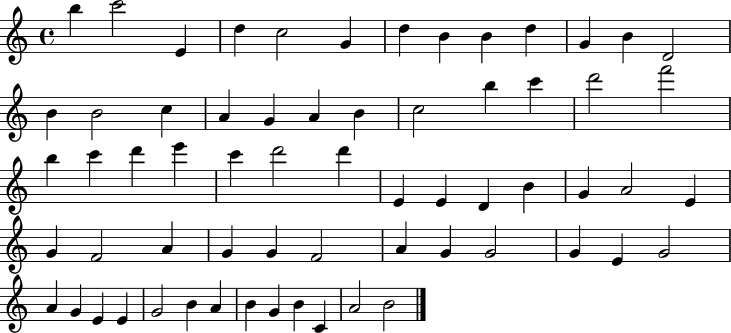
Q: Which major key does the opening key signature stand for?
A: C major